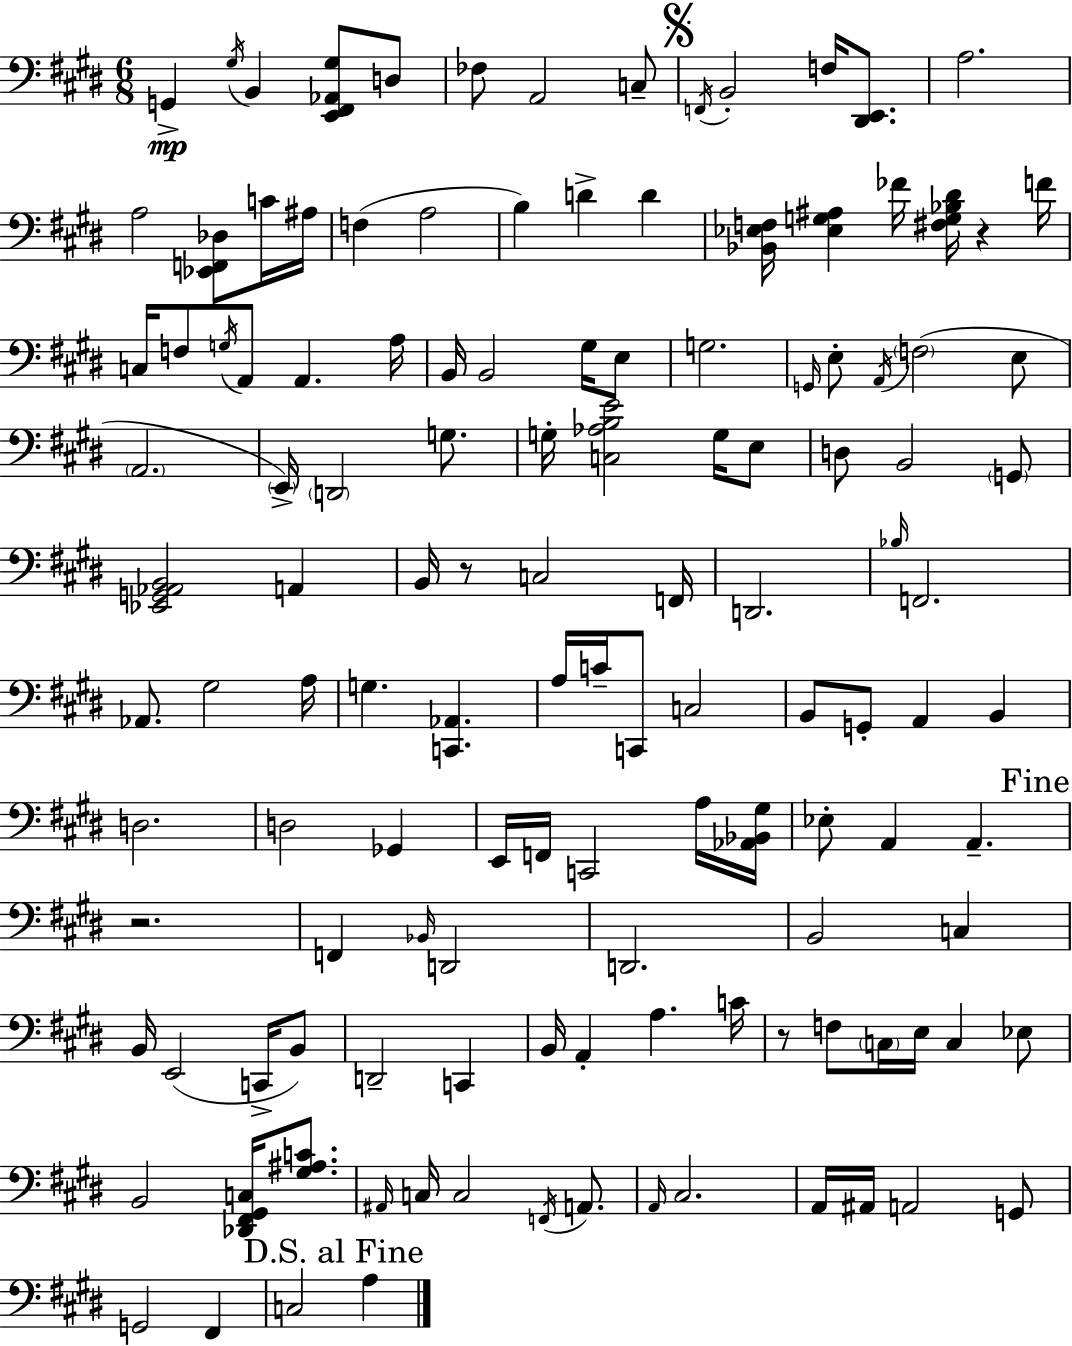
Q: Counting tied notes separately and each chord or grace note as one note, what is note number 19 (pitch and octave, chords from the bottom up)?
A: A3